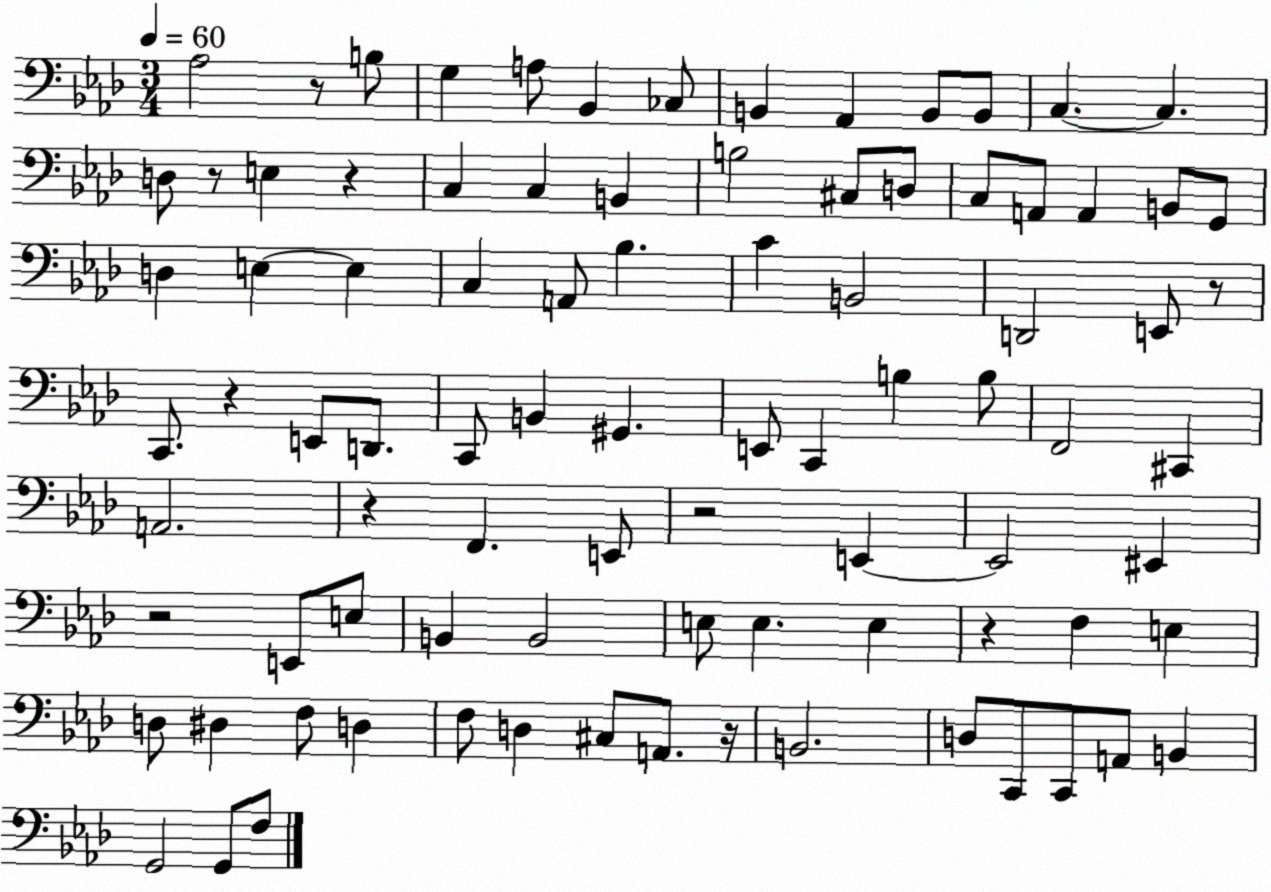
X:1
T:
M:3/4
L:1/8
Q:1/4=60
K:Ab clef=bass
A,4 z =B, | G,2 =A, B,,2 _C, | =B,,2 A,,2 =B,, =B,, | C,3- C,3 |
=D, z =E,2 z2 | C,2 C,2 =B,,2 | =B,4 ^C, =D, | C, =A,, =A,,2 =B,, G,, |
=D,2 =E,2- =E,2 | C,2 =A,, B,3 | C2 =B,,4 | =D,,4 =E,, z |
C,,3/2 z2 =E,, =D,,3/2 | C,, =B,,2 ^G,,3 | =E,, C,,2 =B,2 =B, | F,,4 ^C,,2 |
=A,,6 | z2 F,,3 =E,, | z4 =E,,2- | =E,,4 ^E,,2 |
z4 =E,, =E, | =B,,2 =B,,4 | =E, =E,3 =E,2 | z2 F,2 =E,2 |
=D, ^D,2 F, =D,2 | F, =D,2 ^C, =A,,3/2 z/2 | =B,,6 | =D, C,, C,, =A,, =B,,2 |
G,,4 G,, F, |]